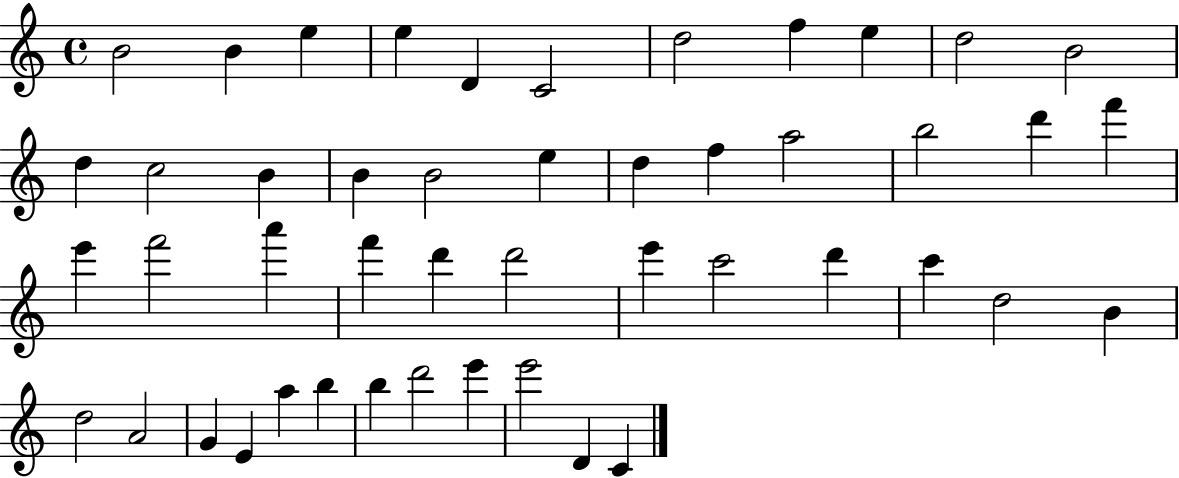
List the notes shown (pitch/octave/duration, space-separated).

B4/h B4/q E5/q E5/q D4/q C4/h D5/h F5/q E5/q D5/h B4/h D5/q C5/h B4/q B4/q B4/h E5/q D5/q F5/q A5/h B5/h D6/q F6/q E6/q F6/h A6/q F6/q D6/q D6/h E6/q C6/h D6/q C6/q D5/h B4/q D5/h A4/h G4/q E4/q A5/q B5/q B5/q D6/h E6/q E6/h D4/q C4/q